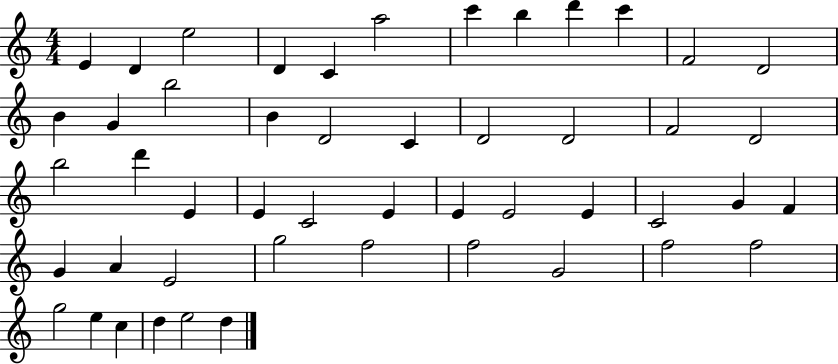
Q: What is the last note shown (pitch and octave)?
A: D5